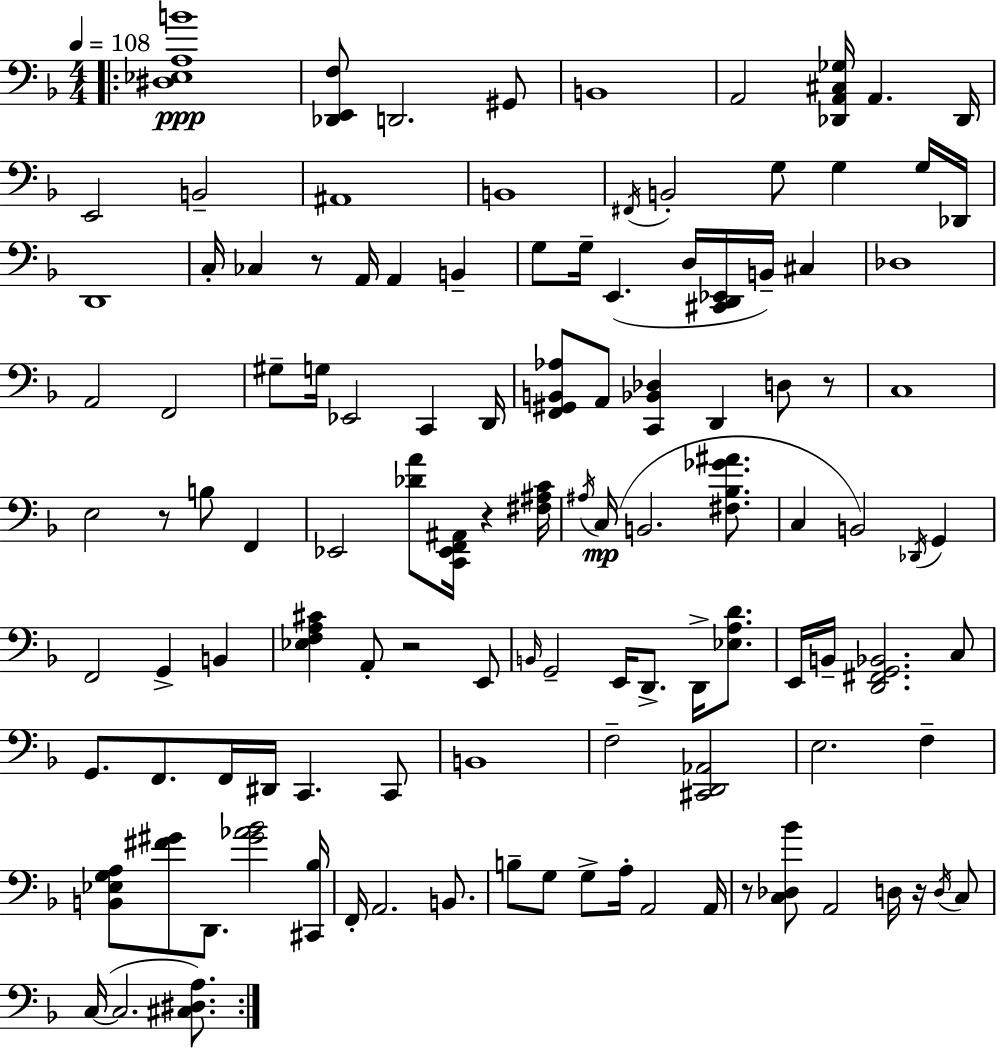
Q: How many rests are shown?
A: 7